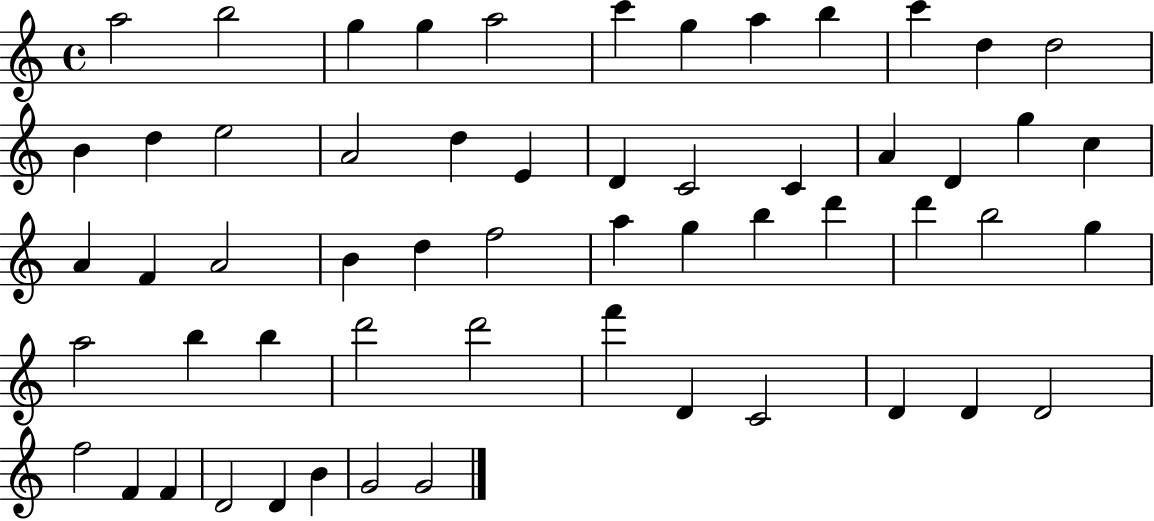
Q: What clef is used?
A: treble